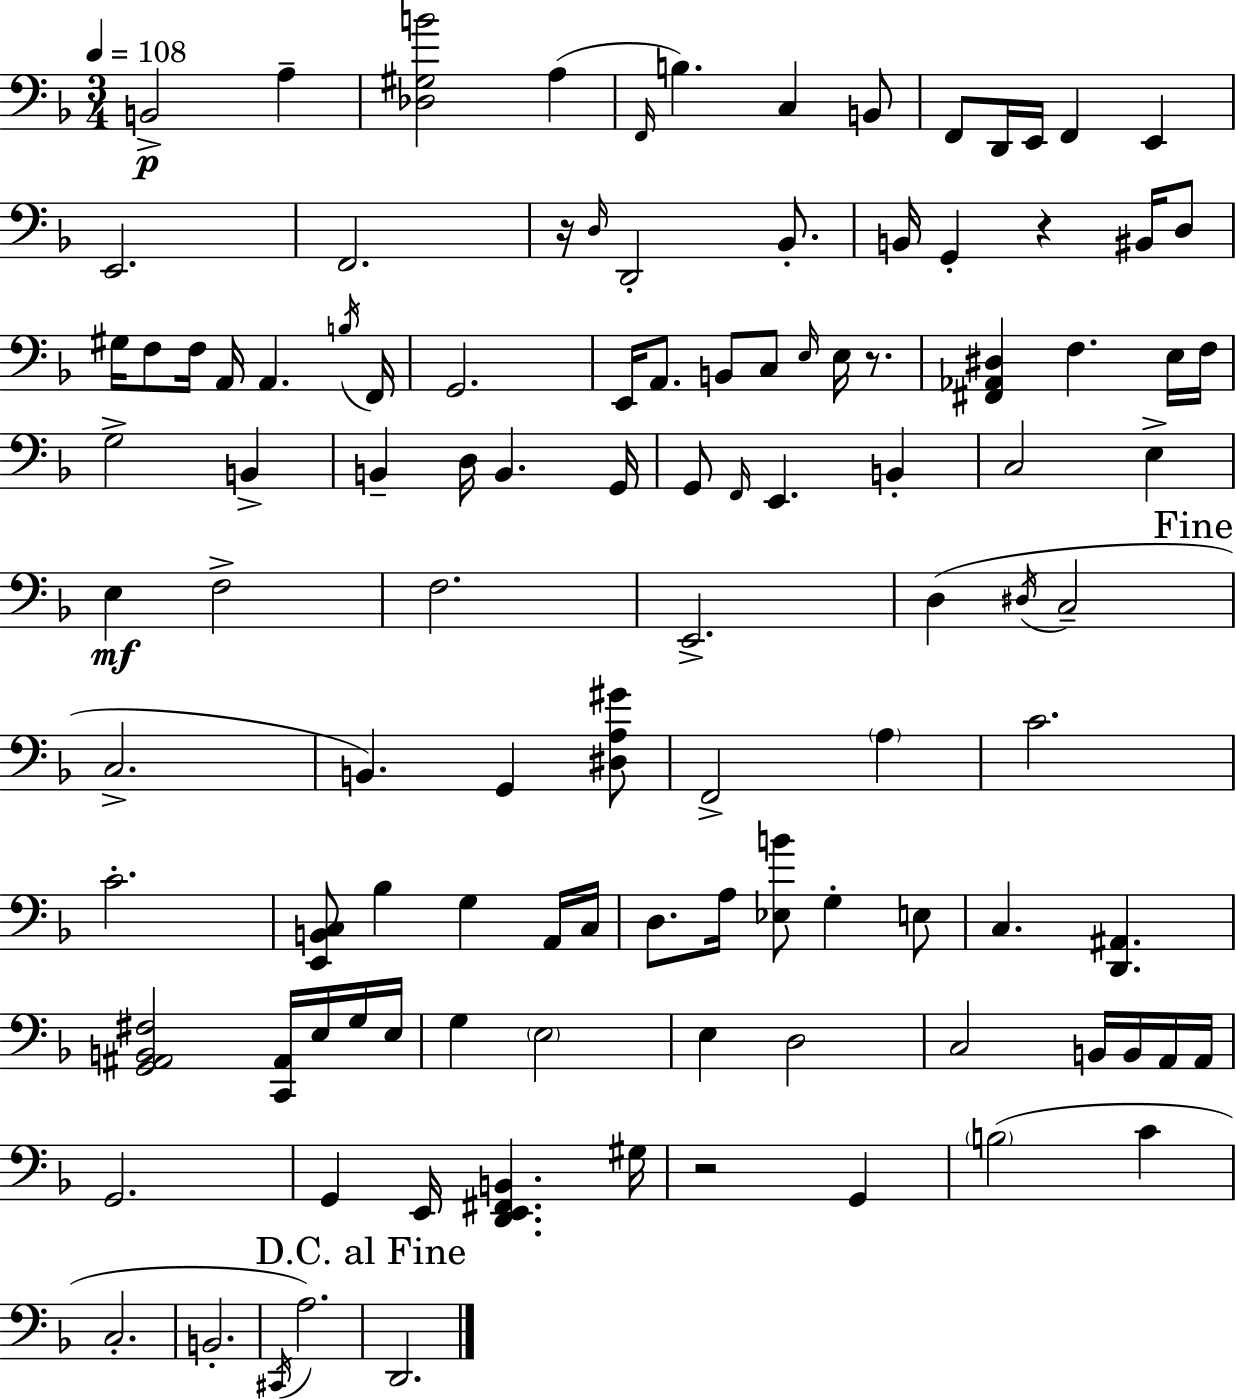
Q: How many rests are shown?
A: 4